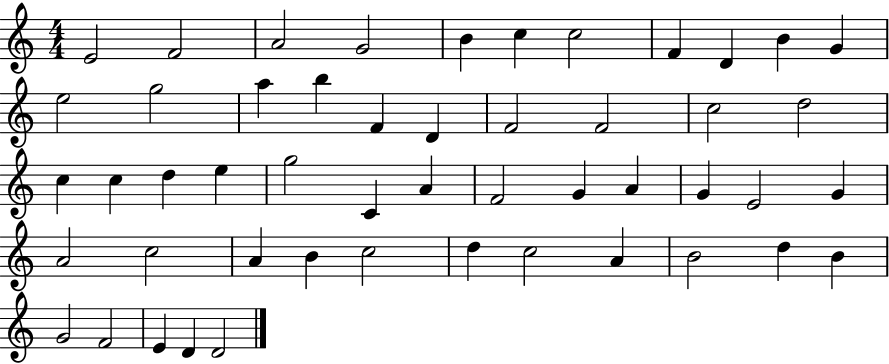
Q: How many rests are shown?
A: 0